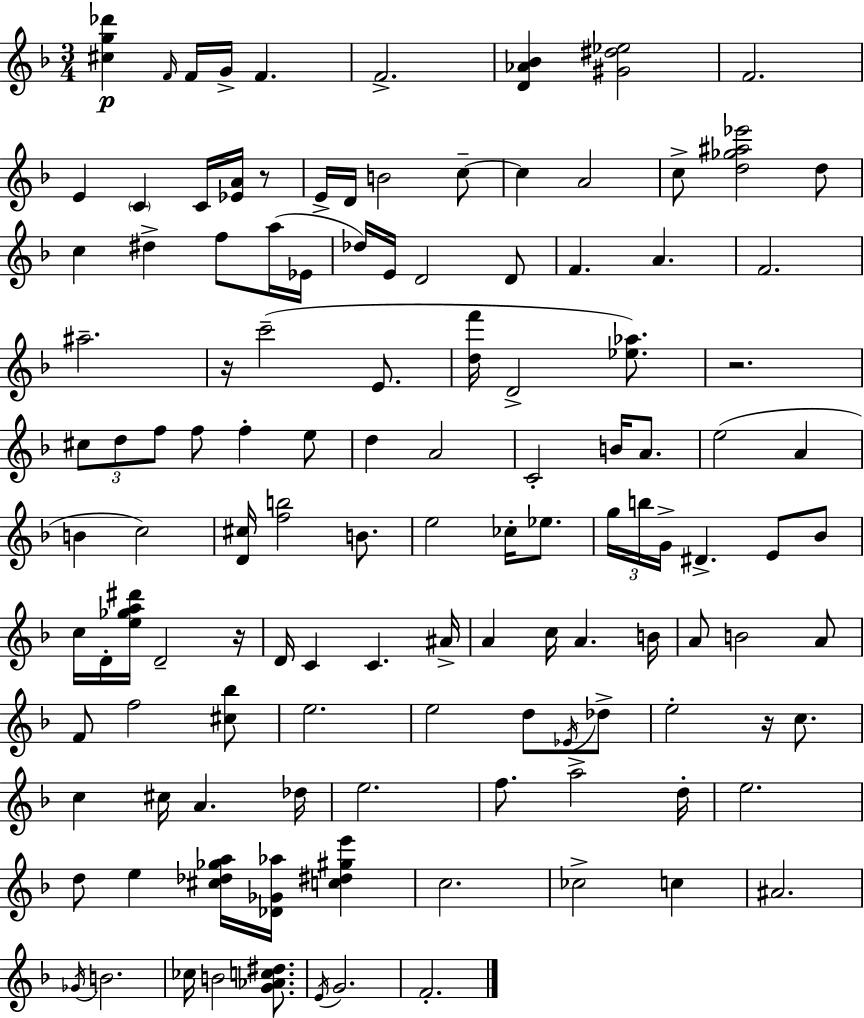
{
  \clef treble
  \numericTimeSignature
  \time 3/4
  \key d \minor
  <cis'' g'' des'''>4\p \grace { f'16 } f'16 g'16-> f'4. | f'2.-> | <d' aes' bes'>4 <gis' dis'' ees''>2 | f'2. | \break e'4 \parenthesize c'4 c'16 <ees' a'>16 r8 | e'16-> d'16 b'2 c''8--~ | c''4 a'2 | c''8-> <d'' ges'' ais'' ees'''>2 d''8 | \break c''4 dis''4-> f''8 a''16( ees'16 | des''16) e'16 d'2 d'8 | f'4. a'4. | f'2. | \break ais''2.-- | r16 c'''2--( e'8. | <d'' f'''>16 d'2-> <ees'' aes''>8.) | r2. | \break \tuplet 3/2 { cis''8 d''8 f''8 } f''8 f''4-. e''8 | d''4 a'2 | c'2-. b'16 a'8. | e''2( a'4 | \break b'4 c''2) | <d' cis''>16 <f'' b''>2 b'8. | e''2 ces''16-. ees''8. | \tuplet 3/2 { g''16 b''16 g'16-> } dis'4.-> e'8 bes'8 | \break c''16 d'16-. <e'' ges'' a'' dis'''>16 d'2-- r16 | d'16 c'4 c'4. ais'16-> | a'4 c''16 a'4. b'16 | a'8 b'2 a'8 | \break f'8 f''2 <cis'' bes''>8 | e''2. | e''2 d''8 \acciaccatura { ees'16 } des''8-> | e''2-. r16 c''8. | \break c''4 cis''16 a'4. des''16 | e''2. | f''8. a''2-> d''16-. | e''2. | \break d''8 e''4 <cis'' des'' ges'' a''>16 <des' ges' aes''>16 <c'' dis'' gis'' e'''>4 | c''2. | ces''2-> c''4 | ais'2. | \break \acciaccatura { ges'16 } b'2. | ces''16 b'2 <g' aes' c'' dis''>8. | \acciaccatura { e'16 } g'2. | f'2.-. | \break \bar "|."
}